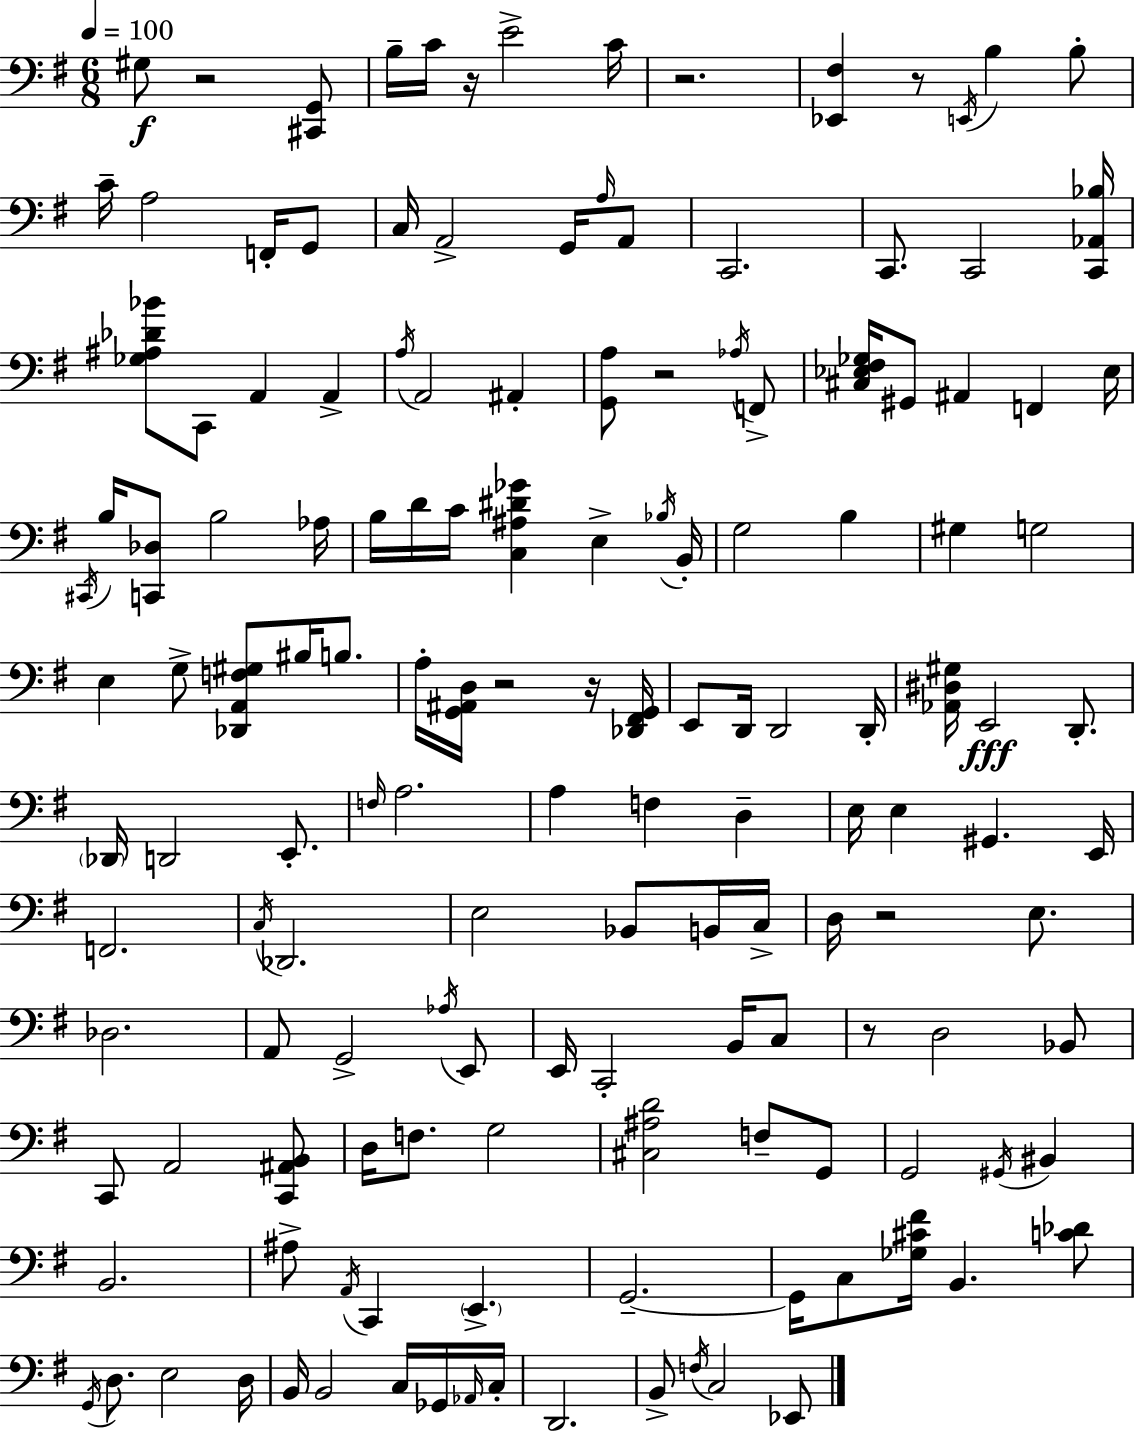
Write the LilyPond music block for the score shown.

{
  \clef bass
  \numericTimeSignature
  \time 6/8
  \key e \minor
  \tempo 4 = 100
  gis8\f r2 <cis, g,>8 | b16-- c'16 r16 e'2-> c'16 | r2. | <ees, fis>4 r8 \acciaccatura { e,16 } b4 b8-. | \break c'16-- a2 f,16-. g,8 | c16 a,2-> g,16 \grace { a16 } a,8 | c,2. | c,8. c,2 <c, aes, bes>16 | \break <ges ais des' bes'>8 c,8 a,4 a,4-> | \acciaccatura { a16 } a,2 ais,4-. | <g, a>8 r2 \acciaccatura { aes16 } f,8-> | <cis ees fis ges>16 gis,8 ais,4 f,4 ees16 | \break \acciaccatura { cis,16 } b16 <c, des>8 b2 aes16 | b16 d'16 c'16 <c ais dis' ges'>4 e4-> \acciaccatura { bes16 } b,16-. | g2 b4 | gis4 g2 | \break e4 g8-> <des, a, f gis>8 bis16 b8. | a16-. <g, ais, d>16 r2 r16 <des, fis, g,>16 | e,8 d,16 d,2 d,16-. | <aes, dis gis>16 e,2\fff d,8.-. | \break \parenthesize des,16 d,2 e,8.-. | \grace { f16 } a2. | a4 f4 d4-- | e16 e4 gis,4. e,16 | \break f,2. | \acciaccatura { c16 } des,2. | e2 bes,8 b,16 c16-> | d16 r2 e8. | \break des2. | a,8 g,2-> \acciaccatura { aes16 } e,8 | e,16 c,2-. b,16 c8 | r8 d2 bes,8 | \break c,8 a,2 <c, ais, b,>8 | d16 f8. g2 | <cis ais d'>2 f8-- g,8 | g,2 \acciaccatura { gis,16 } bis,4 | \break b,2. | ais8-> \acciaccatura { a,16 } c,4 \parenthesize e,4.-> | g,2.--~ | g,16 c8 <ges cis' fis'>16 b,4. <c' des'>8 | \break \acciaccatura { g,16 } d8. e2 d16 | b,16 b,2 c16 ges,16 \grace { aes,16 } c16-. | d,2. | b,8-> \acciaccatura { f16 } c2 ees,8 | \break \bar "|."
}